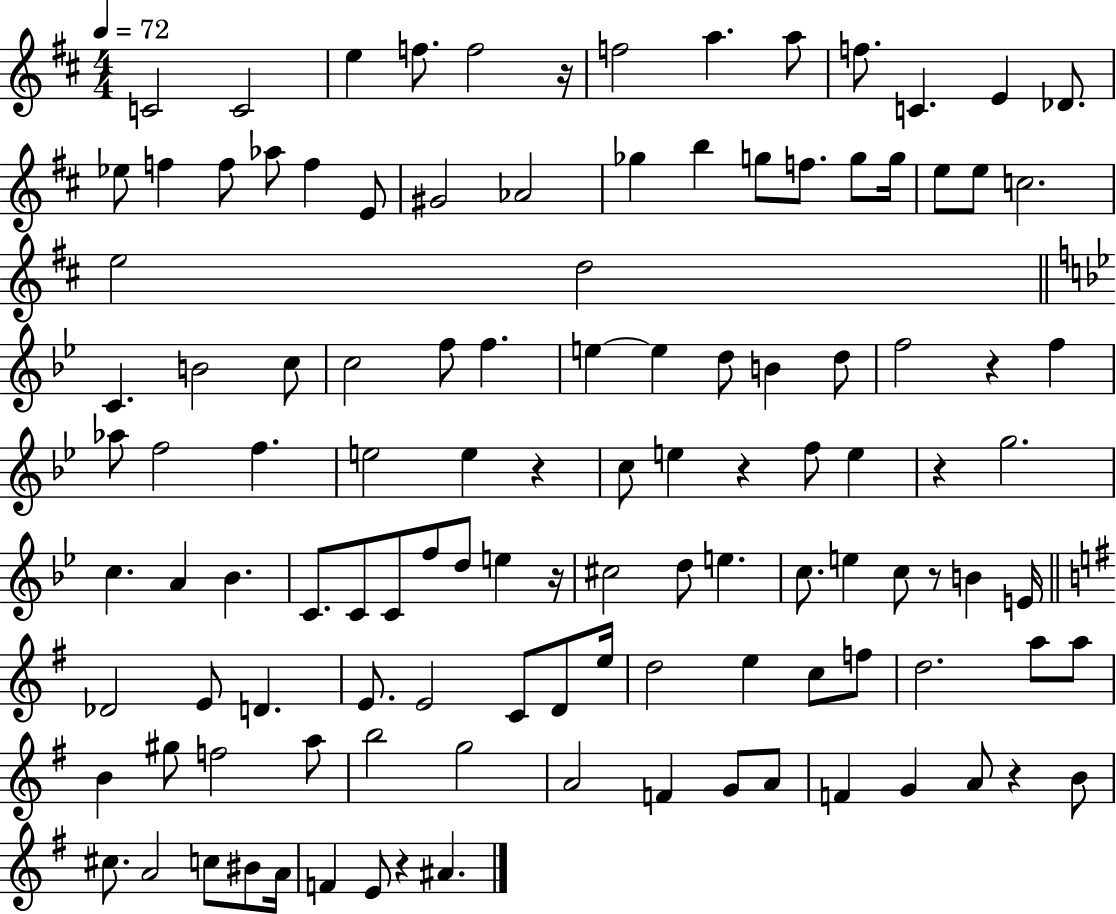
C4/h C4/h E5/q F5/e. F5/h R/s F5/h A5/q. A5/e F5/e. C4/q. E4/q Db4/e. Eb5/e F5/q F5/e Ab5/e F5/q E4/e G#4/h Ab4/h Gb5/q B5/q G5/e F5/e. G5/e G5/s E5/e E5/e C5/h. E5/h D5/h C4/q. B4/h C5/e C5/h F5/e F5/q. E5/q E5/q D5/e B4/q D5/e F5/h R/q F5/q Ab5/e F5/h F5/q. E5/h E5/q R/q C5/e E5/q R/q F5/e E5/q R/q G5/h. C5/q. A4/q Bb4/q. C4/e. C4/e C4/e F5/e D5/e E5/q R/s C#5/h D5/e E5/q. C5/e. E5/q C5/e R/e B4/q E4/s Db4/h E4/e D4/q. E4/e. E4/h C4/e D4/e E5/s D5/h E5/q C5/e F5/e D5/h. A5/e A5/e B4/q G#5/e F5/h A5/e B5/h G5/h A4/h F4/q G4/e A4/e F4/q G4/q A4/e R/q B4/e C#5/e. A4/h C5/e B#4/e A4/s F4/q E4/e R/q A#4/q.